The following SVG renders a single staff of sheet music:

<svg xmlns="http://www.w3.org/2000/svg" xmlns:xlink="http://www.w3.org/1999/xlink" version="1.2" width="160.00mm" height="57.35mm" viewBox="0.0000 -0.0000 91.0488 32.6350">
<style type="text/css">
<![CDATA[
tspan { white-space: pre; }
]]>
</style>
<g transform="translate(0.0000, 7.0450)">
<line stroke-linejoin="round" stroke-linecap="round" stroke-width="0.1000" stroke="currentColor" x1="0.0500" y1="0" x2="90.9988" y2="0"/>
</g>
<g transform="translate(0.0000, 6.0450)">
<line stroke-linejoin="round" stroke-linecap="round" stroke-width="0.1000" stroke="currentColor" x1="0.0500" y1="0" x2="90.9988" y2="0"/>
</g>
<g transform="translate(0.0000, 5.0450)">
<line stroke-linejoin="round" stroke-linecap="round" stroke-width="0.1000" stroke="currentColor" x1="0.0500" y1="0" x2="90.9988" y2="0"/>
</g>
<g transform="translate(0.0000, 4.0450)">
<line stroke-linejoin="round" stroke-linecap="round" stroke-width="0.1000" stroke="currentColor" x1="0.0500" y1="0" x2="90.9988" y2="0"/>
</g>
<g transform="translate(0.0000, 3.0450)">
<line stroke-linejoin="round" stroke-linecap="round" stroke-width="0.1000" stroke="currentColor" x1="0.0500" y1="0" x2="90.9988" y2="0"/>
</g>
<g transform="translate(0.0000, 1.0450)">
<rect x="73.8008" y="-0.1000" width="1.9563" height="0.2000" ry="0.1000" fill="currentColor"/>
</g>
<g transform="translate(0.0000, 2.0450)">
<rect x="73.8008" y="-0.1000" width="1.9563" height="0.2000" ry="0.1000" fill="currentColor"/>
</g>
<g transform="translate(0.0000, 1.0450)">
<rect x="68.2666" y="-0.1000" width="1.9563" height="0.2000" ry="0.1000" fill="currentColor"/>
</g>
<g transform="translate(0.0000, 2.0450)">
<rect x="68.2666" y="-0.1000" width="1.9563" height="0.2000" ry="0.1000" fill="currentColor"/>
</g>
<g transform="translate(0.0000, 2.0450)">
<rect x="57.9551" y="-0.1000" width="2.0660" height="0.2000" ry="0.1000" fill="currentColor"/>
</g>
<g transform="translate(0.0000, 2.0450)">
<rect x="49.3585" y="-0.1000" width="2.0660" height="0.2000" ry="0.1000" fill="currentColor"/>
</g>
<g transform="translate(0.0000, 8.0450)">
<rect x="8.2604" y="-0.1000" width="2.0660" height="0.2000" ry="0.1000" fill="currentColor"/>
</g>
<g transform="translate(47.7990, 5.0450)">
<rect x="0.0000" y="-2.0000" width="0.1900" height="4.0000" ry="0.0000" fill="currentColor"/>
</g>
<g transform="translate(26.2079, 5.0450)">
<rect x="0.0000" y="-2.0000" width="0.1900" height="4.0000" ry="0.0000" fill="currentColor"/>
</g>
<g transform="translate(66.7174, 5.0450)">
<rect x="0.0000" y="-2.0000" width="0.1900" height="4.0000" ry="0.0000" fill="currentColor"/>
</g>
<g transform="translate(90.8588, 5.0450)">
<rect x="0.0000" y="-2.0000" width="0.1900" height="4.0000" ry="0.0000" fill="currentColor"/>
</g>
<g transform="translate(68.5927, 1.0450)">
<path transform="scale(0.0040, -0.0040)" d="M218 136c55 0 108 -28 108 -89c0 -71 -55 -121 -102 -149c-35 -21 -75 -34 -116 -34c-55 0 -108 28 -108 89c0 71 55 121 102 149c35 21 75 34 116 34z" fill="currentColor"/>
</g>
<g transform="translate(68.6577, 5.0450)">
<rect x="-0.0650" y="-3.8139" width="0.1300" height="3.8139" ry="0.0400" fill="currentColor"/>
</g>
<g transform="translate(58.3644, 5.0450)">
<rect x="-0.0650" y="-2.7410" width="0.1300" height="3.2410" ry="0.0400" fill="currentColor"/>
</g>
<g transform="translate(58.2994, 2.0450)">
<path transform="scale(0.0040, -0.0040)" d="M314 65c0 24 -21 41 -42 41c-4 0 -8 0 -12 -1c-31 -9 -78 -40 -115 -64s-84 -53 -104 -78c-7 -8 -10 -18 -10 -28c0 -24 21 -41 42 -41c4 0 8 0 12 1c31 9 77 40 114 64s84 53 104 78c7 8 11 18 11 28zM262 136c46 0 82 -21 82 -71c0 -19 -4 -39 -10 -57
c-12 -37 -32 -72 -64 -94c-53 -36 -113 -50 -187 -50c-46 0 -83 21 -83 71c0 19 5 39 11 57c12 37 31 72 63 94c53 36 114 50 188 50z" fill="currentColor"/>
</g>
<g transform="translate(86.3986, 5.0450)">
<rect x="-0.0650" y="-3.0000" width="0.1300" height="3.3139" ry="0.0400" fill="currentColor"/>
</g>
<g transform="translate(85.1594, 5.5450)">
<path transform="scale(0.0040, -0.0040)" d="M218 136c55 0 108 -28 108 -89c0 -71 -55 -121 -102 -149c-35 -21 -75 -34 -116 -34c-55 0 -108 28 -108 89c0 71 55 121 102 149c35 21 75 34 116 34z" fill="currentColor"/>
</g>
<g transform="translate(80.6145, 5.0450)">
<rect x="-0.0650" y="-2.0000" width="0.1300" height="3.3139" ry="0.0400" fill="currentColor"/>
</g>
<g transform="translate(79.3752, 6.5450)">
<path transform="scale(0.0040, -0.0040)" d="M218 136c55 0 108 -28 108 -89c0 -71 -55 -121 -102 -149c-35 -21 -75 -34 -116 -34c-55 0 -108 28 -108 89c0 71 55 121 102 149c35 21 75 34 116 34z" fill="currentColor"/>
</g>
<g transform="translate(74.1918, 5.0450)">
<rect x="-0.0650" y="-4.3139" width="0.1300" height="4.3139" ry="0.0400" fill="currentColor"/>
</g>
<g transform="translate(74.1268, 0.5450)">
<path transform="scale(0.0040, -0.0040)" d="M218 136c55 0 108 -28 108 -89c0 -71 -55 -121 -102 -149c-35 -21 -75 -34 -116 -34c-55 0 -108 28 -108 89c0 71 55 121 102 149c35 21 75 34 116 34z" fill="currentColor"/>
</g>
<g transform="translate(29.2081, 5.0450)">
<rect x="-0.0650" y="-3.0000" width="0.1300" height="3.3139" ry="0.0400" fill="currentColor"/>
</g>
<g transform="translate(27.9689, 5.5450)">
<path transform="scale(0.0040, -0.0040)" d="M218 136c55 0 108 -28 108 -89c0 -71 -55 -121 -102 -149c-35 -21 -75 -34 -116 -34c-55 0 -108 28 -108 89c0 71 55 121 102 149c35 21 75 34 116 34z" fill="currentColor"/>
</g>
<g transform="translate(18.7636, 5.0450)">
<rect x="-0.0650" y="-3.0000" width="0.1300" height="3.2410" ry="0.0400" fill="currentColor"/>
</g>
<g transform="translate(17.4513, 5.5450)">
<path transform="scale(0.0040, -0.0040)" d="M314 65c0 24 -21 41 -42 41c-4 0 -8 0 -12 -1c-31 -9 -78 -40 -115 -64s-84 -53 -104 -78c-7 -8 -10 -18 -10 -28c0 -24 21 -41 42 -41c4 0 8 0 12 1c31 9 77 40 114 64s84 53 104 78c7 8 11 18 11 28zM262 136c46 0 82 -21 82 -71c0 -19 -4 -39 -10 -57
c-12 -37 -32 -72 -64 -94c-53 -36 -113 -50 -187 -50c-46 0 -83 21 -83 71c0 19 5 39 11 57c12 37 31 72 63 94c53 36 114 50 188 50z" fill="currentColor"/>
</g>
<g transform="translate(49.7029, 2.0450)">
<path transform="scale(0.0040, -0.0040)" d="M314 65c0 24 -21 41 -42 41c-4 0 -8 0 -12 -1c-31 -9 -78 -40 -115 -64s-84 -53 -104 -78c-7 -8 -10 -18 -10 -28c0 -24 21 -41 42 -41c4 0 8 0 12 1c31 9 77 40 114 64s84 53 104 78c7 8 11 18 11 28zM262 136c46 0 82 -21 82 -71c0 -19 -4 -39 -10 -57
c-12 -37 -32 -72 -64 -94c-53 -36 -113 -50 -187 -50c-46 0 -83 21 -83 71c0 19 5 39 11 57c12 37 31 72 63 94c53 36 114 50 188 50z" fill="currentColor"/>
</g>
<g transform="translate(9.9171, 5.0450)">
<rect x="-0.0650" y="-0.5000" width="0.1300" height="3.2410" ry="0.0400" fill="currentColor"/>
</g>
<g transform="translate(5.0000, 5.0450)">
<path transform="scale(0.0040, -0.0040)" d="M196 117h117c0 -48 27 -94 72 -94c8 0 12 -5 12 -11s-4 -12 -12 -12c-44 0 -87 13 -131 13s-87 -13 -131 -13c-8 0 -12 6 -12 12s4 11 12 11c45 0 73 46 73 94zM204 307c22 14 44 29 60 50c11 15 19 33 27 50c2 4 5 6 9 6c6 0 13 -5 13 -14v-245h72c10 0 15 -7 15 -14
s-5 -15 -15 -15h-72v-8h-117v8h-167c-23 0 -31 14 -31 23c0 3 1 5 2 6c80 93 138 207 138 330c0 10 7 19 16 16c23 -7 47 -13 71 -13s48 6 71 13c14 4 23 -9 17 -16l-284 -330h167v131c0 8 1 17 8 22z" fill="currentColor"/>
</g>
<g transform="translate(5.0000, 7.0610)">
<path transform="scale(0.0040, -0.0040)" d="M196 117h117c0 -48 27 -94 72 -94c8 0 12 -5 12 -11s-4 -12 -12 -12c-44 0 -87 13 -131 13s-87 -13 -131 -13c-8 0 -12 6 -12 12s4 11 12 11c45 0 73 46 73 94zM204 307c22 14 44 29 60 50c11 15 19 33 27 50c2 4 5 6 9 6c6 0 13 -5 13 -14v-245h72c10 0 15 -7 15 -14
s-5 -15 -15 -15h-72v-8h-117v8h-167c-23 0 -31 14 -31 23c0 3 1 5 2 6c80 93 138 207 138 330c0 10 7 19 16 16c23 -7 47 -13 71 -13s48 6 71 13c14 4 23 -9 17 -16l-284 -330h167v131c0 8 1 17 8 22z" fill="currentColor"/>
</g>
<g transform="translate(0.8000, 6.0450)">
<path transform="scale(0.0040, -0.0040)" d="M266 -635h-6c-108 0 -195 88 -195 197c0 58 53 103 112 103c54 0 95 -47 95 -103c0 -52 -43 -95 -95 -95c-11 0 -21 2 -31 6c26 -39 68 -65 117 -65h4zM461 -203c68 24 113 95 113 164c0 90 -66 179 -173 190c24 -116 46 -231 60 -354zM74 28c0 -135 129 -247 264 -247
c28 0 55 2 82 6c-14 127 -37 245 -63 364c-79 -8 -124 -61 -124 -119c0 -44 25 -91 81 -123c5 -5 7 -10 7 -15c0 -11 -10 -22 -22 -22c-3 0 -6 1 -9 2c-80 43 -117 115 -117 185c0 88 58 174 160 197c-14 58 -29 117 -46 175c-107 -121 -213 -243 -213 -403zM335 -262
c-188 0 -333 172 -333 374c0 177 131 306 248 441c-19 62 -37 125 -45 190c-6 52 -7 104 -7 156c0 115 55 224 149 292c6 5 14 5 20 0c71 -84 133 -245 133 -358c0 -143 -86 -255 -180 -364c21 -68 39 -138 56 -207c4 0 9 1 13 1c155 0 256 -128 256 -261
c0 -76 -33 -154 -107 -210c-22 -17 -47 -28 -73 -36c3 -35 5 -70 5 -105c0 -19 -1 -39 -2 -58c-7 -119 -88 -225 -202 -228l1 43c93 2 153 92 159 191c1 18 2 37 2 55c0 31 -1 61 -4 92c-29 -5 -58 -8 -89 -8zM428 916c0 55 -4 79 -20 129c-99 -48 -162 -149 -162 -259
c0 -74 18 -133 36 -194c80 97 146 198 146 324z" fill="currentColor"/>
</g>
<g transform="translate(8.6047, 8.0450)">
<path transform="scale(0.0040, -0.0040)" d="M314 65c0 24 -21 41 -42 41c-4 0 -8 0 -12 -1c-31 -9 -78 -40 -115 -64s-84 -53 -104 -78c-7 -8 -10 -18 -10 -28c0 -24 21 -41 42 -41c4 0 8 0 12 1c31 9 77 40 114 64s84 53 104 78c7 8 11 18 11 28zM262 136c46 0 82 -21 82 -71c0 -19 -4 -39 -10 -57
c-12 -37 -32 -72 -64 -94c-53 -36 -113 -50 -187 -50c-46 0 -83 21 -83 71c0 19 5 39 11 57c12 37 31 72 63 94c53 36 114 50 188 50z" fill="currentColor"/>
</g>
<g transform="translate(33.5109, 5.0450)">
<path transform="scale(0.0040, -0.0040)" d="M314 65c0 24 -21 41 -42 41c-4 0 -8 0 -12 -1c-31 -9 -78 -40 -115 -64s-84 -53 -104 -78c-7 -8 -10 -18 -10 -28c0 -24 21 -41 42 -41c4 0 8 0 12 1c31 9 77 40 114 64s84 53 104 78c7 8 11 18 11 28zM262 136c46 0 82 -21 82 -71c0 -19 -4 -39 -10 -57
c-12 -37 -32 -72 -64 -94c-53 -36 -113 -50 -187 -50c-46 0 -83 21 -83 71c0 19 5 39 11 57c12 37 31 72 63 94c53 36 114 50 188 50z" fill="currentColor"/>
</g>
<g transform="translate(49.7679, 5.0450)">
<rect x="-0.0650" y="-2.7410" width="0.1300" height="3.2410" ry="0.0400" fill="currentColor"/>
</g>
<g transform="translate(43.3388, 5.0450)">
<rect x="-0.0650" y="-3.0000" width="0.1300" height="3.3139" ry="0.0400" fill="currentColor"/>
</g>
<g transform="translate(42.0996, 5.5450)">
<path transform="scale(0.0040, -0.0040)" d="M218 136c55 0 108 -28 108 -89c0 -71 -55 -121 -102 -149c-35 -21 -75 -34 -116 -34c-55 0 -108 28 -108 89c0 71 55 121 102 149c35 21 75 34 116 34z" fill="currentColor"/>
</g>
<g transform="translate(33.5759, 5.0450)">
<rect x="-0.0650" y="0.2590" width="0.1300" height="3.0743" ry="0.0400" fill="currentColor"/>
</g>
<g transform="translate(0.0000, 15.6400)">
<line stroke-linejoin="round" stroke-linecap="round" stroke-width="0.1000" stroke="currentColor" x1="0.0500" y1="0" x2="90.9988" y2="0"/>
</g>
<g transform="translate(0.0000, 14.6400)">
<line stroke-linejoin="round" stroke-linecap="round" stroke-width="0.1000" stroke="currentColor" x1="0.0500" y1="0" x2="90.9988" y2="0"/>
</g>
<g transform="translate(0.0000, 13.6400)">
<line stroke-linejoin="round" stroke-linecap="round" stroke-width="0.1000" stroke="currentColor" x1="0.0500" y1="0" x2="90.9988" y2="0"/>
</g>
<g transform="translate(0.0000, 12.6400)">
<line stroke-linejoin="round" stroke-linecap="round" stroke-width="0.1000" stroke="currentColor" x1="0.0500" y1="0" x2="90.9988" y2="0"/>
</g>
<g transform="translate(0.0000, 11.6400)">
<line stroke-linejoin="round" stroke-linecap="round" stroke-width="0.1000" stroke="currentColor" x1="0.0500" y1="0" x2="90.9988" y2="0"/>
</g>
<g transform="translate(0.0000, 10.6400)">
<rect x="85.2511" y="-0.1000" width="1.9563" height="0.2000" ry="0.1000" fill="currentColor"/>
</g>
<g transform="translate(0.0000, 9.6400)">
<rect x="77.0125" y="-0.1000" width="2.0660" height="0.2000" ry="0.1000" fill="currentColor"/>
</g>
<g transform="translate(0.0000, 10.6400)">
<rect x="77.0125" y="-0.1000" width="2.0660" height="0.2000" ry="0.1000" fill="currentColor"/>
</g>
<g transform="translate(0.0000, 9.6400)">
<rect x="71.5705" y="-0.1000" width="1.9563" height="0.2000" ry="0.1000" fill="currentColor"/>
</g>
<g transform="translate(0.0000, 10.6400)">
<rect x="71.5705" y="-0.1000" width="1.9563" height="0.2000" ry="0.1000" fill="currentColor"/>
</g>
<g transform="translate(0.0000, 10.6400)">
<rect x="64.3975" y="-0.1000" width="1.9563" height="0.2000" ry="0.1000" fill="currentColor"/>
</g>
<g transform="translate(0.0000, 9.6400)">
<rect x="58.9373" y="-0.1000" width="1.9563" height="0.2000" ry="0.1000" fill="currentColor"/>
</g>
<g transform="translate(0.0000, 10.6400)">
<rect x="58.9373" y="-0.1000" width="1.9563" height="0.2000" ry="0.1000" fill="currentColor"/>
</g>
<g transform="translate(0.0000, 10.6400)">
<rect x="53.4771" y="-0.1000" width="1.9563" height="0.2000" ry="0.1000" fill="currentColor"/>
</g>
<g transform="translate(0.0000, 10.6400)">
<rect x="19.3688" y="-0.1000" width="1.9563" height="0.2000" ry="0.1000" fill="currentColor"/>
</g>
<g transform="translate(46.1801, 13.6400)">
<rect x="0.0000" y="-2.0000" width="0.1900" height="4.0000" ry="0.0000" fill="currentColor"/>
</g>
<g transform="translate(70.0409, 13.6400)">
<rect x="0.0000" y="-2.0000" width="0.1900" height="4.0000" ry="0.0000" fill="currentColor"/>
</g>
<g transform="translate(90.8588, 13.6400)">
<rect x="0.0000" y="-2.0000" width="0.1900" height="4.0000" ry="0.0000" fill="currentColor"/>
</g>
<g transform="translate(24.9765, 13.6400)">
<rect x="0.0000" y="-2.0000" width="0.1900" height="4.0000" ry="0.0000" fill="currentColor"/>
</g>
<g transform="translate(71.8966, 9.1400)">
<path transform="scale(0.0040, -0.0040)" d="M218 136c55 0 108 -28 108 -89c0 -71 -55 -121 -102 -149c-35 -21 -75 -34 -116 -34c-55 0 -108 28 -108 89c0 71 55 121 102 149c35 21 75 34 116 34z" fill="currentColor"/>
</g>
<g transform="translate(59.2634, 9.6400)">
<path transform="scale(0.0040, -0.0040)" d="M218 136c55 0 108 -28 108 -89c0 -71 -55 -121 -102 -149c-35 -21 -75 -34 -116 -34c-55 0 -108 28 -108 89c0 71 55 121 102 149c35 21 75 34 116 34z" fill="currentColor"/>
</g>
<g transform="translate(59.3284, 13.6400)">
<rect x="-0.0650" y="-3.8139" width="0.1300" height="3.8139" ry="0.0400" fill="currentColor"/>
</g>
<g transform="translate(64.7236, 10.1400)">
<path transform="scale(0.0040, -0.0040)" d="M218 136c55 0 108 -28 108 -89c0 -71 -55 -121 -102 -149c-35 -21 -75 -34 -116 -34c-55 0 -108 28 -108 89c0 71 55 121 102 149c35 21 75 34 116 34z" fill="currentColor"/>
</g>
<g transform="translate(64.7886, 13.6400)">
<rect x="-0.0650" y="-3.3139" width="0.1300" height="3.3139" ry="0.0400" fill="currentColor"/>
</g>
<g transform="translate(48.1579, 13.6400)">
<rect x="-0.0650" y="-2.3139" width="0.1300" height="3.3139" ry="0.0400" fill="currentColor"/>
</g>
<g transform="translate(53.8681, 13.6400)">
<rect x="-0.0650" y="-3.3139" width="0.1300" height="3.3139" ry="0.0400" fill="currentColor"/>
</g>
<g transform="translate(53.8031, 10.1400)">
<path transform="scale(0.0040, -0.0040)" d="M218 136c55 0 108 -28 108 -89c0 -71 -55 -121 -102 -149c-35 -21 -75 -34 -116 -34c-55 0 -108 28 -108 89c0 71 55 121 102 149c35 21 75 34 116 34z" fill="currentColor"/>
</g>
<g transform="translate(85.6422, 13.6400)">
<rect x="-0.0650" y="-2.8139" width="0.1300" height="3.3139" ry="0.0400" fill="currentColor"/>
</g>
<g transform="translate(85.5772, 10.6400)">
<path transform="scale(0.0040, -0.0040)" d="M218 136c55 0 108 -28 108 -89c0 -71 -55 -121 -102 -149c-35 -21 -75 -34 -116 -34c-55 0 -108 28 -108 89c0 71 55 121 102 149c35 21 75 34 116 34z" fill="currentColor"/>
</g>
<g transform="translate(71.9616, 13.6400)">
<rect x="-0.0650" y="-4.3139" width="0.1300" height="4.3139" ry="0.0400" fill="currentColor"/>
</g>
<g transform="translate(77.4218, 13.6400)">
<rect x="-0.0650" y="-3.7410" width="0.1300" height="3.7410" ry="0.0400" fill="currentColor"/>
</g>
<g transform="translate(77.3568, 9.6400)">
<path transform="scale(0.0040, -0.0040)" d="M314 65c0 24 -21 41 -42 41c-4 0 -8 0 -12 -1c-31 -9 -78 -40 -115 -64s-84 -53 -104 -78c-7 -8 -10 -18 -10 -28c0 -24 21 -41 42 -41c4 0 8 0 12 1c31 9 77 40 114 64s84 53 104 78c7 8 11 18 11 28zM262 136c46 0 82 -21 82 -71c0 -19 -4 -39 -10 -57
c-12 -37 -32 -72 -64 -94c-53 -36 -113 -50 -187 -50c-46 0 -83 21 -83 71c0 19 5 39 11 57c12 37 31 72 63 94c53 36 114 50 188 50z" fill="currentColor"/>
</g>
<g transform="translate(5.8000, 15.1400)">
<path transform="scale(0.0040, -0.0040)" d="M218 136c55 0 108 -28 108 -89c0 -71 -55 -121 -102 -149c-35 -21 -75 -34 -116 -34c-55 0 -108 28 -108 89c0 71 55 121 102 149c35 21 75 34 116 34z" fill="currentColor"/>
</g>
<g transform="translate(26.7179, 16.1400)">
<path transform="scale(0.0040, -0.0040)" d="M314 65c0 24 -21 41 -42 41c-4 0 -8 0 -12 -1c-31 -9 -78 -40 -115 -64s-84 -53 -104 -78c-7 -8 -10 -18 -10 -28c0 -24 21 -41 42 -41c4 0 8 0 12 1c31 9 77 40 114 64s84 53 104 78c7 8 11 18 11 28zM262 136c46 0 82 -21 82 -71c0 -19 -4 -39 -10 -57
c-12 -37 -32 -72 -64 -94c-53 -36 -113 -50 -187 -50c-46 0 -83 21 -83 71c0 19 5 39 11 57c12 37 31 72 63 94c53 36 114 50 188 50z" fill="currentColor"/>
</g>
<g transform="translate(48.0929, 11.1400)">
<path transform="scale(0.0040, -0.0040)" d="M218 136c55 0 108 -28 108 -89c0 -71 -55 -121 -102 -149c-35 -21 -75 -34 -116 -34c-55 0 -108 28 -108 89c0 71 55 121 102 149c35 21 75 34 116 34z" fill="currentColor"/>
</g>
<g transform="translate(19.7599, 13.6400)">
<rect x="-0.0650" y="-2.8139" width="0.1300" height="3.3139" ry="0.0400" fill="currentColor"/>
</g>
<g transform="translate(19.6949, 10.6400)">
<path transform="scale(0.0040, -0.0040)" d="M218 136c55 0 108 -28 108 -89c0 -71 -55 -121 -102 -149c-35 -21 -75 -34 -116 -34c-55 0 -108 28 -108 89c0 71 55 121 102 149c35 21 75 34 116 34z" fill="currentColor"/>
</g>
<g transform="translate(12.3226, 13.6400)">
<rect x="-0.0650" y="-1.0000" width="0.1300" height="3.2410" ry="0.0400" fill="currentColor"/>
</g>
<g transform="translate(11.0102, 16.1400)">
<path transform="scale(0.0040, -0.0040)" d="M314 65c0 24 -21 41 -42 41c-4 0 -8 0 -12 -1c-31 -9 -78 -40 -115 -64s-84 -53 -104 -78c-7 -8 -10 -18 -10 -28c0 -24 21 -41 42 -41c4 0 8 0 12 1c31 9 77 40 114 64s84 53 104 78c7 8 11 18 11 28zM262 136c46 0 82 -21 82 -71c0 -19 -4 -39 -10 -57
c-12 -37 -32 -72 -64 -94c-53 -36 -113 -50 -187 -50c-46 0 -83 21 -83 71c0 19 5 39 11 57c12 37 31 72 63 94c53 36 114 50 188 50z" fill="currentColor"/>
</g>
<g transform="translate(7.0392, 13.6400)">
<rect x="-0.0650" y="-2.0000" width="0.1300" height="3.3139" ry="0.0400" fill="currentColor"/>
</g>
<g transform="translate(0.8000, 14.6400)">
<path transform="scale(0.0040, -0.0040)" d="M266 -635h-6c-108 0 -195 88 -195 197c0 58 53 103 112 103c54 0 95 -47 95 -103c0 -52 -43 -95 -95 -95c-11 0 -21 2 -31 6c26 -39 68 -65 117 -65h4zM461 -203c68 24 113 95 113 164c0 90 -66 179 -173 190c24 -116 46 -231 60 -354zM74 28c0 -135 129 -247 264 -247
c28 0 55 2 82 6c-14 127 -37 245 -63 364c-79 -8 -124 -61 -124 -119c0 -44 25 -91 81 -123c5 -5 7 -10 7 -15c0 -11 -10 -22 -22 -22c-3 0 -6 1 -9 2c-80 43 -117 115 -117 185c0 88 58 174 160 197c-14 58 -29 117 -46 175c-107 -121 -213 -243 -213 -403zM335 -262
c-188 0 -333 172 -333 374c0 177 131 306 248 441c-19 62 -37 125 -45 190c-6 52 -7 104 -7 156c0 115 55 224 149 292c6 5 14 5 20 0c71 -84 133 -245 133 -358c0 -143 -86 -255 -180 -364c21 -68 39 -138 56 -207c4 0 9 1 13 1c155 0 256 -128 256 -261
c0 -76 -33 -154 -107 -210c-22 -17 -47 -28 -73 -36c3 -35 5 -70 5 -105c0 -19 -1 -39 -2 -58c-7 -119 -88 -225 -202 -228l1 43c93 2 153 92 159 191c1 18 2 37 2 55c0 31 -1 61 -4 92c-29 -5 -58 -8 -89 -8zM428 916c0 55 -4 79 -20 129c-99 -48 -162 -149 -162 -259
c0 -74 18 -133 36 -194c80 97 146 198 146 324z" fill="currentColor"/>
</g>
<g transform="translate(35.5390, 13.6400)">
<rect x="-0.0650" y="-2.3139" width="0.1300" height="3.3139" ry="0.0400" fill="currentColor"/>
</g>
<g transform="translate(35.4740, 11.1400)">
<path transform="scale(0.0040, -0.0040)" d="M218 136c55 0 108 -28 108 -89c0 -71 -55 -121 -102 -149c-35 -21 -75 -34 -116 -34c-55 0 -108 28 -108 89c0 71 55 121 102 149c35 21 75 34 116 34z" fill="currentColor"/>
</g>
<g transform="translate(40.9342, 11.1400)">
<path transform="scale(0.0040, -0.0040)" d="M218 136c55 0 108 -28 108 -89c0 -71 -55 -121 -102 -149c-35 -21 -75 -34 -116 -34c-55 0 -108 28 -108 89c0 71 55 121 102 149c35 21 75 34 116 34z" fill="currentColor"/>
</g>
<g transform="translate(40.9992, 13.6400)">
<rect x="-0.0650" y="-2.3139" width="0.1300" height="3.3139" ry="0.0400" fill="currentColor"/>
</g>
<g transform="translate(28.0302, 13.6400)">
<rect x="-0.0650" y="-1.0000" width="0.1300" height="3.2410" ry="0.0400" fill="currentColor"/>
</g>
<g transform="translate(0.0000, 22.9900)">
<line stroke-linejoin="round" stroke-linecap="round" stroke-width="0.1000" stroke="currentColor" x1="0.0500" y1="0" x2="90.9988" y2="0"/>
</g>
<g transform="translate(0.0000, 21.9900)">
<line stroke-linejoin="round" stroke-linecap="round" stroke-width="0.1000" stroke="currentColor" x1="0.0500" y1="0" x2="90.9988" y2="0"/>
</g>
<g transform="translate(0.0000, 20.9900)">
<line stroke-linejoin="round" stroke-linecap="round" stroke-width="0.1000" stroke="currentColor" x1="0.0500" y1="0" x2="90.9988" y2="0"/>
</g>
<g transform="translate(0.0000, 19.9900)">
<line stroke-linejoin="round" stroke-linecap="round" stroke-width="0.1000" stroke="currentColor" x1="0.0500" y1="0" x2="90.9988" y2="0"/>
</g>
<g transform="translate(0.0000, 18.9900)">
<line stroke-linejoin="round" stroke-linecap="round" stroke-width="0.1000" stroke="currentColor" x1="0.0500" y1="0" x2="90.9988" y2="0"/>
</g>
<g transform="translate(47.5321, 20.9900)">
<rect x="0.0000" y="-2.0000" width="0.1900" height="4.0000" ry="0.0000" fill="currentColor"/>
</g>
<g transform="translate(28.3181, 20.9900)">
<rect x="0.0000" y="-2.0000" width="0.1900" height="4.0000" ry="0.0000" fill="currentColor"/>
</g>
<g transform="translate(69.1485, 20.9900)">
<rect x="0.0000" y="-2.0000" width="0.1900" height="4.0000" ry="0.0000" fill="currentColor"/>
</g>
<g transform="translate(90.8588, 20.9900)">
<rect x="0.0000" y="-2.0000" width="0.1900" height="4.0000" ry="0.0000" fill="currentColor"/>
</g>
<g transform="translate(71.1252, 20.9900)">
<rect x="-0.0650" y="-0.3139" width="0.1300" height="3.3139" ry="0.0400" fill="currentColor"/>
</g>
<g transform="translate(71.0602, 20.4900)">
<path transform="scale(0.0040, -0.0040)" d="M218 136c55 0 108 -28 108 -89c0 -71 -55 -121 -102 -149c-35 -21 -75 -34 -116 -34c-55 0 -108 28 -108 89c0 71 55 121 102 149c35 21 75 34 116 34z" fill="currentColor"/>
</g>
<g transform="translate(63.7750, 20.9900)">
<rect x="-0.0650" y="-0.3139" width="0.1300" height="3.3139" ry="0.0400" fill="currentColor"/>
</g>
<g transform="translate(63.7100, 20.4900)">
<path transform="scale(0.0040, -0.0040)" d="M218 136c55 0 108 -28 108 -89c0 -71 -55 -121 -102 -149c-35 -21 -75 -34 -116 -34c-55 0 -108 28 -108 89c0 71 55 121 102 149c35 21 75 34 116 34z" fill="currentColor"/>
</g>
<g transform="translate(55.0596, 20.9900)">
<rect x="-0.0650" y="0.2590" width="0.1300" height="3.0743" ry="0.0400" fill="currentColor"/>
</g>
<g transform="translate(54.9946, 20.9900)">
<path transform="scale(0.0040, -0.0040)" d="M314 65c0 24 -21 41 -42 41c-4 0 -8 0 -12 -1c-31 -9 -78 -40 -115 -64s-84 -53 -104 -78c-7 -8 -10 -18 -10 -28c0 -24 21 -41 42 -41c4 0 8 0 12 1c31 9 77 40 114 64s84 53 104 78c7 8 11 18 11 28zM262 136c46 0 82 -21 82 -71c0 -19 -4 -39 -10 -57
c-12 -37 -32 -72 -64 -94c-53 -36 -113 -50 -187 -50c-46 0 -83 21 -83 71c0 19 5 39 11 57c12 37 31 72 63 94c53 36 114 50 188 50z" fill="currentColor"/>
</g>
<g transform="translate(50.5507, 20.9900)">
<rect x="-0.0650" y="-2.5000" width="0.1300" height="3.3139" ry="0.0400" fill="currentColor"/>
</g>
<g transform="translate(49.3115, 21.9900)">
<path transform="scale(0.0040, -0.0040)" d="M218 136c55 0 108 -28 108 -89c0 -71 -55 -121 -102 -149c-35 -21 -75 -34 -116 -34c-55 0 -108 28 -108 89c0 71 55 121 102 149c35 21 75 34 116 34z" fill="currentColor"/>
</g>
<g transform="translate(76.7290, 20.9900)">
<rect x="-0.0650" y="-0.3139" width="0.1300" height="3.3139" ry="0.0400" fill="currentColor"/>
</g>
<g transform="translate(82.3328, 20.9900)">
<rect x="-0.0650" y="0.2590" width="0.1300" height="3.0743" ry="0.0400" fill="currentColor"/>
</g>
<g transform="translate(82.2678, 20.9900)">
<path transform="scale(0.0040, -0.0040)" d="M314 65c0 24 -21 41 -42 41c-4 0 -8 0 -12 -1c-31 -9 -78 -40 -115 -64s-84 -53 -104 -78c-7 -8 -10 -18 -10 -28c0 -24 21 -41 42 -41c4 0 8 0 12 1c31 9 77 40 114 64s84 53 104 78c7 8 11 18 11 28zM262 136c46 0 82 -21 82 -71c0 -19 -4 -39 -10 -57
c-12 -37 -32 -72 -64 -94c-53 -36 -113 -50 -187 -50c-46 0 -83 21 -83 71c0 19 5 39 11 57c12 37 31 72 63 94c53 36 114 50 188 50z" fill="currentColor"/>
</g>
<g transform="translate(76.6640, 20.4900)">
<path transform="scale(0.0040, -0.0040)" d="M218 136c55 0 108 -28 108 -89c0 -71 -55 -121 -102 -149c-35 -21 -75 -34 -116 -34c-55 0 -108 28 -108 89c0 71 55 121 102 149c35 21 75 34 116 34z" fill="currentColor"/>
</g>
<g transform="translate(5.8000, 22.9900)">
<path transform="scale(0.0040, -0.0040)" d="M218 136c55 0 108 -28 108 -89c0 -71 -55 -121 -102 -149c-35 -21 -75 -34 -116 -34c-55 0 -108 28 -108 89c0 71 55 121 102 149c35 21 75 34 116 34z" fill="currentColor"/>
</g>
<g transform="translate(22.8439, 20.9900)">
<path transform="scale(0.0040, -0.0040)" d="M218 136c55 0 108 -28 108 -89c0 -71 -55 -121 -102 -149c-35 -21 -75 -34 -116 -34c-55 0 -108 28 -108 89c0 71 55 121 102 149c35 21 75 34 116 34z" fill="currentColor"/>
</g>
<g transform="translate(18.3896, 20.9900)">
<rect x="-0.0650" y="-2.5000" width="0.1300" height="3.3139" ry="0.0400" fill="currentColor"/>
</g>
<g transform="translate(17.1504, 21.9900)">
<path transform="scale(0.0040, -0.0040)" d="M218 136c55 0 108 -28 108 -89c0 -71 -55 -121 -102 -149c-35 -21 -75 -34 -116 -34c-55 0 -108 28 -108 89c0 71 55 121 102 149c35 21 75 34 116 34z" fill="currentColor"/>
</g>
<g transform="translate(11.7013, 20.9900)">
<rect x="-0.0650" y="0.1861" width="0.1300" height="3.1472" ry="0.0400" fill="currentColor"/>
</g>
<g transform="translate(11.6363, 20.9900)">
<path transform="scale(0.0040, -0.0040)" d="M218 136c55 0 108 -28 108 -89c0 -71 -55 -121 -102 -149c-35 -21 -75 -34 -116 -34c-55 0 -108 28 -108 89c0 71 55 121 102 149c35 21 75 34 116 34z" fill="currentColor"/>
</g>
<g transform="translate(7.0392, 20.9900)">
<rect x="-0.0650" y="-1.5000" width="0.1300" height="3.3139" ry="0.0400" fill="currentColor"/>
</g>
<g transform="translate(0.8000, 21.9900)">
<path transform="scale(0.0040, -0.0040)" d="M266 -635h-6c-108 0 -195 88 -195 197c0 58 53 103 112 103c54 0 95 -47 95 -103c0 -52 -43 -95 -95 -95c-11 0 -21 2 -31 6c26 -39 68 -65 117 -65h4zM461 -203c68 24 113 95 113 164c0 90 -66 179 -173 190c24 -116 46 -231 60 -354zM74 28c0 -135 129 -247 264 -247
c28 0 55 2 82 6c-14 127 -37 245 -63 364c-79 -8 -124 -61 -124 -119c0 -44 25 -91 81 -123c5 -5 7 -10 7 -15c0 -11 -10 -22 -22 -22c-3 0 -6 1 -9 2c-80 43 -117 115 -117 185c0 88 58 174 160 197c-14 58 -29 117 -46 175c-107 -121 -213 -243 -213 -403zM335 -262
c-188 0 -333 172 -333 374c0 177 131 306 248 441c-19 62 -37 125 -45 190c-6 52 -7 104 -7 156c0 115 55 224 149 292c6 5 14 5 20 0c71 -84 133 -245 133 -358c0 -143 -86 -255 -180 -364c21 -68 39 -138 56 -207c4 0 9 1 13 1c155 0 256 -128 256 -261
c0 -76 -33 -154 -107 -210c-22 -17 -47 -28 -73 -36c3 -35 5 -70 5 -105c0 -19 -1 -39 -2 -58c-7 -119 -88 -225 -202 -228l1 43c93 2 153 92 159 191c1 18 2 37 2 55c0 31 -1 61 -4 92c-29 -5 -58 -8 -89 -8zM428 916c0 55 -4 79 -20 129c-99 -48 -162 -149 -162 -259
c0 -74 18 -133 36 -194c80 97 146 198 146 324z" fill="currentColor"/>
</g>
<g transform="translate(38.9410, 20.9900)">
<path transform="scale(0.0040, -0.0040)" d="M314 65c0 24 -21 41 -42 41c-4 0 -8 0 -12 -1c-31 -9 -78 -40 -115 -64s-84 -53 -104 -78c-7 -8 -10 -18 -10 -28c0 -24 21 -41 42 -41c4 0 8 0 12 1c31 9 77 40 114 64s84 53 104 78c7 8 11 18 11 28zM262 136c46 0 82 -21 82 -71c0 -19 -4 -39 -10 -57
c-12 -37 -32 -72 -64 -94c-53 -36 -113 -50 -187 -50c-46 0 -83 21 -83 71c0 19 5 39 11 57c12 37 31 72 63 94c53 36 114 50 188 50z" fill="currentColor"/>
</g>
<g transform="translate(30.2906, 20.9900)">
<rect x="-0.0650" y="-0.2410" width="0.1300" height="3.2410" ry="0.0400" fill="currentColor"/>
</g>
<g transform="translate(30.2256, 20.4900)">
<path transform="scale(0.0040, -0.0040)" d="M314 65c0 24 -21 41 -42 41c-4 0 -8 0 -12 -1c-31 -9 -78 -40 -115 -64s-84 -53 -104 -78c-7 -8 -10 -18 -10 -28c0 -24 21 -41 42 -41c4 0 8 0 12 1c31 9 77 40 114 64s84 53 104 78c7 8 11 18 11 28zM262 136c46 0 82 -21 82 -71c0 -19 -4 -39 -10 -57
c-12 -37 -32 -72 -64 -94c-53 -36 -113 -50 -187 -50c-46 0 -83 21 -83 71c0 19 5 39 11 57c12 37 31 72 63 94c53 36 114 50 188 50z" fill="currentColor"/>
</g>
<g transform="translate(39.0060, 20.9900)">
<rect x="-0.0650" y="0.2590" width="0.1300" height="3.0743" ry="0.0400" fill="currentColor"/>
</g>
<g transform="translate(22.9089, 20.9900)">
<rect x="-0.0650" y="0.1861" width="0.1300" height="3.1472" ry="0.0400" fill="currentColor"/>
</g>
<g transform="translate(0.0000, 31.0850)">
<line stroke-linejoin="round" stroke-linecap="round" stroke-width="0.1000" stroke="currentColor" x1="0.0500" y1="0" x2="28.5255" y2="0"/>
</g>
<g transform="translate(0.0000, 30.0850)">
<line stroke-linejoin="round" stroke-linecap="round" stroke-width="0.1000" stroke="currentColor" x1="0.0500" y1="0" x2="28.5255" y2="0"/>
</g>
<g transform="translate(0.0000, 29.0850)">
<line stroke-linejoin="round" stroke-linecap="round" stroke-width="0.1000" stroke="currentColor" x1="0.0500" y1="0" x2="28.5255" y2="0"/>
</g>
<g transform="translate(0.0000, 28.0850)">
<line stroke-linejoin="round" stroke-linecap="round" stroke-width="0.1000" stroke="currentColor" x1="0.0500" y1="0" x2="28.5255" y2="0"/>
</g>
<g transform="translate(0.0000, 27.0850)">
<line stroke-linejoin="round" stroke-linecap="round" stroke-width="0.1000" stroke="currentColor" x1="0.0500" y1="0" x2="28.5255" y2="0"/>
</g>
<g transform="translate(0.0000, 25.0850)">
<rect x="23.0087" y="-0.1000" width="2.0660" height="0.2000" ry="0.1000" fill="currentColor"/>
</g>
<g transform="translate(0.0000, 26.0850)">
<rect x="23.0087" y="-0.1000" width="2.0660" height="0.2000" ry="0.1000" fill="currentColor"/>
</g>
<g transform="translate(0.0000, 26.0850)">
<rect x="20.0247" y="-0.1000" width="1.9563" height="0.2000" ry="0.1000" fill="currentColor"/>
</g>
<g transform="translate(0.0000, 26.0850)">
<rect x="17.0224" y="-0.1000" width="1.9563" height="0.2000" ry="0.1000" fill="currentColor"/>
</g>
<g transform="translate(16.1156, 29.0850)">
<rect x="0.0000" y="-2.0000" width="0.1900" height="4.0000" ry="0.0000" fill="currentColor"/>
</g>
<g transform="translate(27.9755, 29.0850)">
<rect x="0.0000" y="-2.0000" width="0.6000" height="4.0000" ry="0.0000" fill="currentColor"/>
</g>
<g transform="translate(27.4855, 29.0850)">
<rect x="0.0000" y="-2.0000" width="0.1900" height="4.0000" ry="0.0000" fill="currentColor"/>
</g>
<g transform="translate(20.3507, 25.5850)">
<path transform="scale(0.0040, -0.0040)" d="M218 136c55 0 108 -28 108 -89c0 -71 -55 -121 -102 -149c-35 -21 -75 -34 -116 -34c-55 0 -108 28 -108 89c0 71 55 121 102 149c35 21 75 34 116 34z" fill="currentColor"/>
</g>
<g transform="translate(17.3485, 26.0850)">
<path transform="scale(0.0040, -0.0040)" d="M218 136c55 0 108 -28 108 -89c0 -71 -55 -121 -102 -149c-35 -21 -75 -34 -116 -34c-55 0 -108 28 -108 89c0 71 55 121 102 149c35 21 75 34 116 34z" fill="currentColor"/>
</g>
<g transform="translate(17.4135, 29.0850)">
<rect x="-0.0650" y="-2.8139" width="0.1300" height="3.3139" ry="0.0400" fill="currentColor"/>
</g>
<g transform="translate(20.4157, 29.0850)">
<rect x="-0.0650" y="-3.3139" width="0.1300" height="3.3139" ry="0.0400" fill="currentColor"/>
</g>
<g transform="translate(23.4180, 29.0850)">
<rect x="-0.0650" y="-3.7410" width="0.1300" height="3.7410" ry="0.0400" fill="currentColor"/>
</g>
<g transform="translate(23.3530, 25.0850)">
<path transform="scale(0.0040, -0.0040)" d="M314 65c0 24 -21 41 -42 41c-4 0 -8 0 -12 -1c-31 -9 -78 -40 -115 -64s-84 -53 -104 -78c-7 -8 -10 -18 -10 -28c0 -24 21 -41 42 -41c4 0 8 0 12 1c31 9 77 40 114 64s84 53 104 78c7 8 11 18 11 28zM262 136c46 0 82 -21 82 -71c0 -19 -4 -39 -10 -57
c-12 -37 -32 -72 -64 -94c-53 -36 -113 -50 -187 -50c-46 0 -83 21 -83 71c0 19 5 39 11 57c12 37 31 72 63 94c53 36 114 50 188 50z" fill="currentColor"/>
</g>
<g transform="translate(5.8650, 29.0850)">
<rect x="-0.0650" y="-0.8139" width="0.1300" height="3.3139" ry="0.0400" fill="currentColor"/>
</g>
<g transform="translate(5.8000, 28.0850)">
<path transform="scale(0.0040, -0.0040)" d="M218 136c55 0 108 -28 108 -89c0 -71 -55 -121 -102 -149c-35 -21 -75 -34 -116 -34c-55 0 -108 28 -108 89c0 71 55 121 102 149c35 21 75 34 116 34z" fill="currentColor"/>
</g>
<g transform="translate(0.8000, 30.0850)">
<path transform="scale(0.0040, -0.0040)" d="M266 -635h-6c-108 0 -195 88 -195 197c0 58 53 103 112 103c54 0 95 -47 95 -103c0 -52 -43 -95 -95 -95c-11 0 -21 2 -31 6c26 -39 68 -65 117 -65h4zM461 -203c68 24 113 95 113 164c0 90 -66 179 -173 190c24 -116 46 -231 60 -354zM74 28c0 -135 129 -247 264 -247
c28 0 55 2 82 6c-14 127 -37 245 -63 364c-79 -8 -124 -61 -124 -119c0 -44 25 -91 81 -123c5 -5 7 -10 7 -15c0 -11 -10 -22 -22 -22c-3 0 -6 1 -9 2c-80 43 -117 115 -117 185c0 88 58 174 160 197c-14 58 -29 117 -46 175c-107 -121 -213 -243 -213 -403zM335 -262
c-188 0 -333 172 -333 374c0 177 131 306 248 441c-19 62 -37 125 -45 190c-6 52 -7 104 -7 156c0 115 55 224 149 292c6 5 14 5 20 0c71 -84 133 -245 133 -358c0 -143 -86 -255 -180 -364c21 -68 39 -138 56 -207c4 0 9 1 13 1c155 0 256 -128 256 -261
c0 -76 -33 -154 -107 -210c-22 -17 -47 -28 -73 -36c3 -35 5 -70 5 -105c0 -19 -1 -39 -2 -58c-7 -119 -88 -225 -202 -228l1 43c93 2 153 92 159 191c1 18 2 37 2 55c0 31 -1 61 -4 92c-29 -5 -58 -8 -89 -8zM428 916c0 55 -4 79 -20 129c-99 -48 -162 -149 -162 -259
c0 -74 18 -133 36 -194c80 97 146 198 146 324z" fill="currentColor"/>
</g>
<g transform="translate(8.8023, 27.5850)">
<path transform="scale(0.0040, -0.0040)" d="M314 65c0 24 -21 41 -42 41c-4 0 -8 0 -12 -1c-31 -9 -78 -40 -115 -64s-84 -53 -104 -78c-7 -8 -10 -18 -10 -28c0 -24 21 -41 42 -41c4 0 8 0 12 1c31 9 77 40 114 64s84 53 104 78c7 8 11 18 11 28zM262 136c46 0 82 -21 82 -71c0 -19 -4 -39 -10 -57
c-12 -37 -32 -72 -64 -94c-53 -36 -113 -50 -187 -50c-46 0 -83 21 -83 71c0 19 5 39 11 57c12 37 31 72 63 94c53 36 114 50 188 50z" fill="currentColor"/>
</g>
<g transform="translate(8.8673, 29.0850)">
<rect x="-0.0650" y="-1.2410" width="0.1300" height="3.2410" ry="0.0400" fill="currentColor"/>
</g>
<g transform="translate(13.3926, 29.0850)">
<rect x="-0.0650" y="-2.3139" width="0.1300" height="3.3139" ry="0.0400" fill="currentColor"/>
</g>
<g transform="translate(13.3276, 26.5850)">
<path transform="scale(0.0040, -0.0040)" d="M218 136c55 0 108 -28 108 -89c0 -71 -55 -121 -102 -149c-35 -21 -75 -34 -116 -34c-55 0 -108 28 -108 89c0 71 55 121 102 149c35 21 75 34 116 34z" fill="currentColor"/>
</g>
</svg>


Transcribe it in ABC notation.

X:1
T:
M:4/4
L:1/8
K:C
C4 A4 | A2 B4 A2 | a4 a4 | c'2 d'2 F2 A2 |
F2 D4 a2 | D4 g2 g2 | g2 b2 c'2 b2 | d'2 c'4 a2 |
E2 B2 G2 B2 | c4 B4 | G2 B4 c2 | c2 c2 B4 |
d2 e4 g2 | a2 b2 c'4 |]